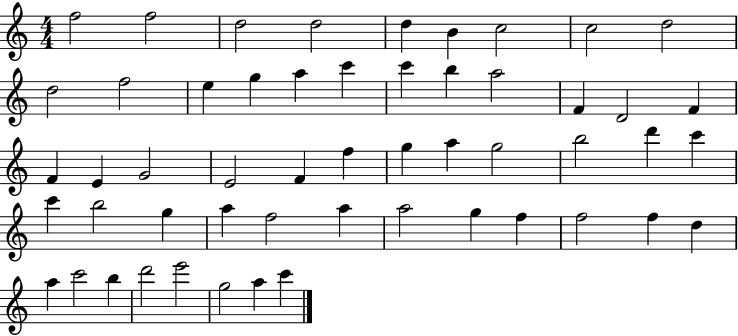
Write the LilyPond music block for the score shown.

{
  \clef treble
  \numericTimeSignature
  \time 4/4
  \key c \major
  f''2 f''2 | d''2 d''2 | d''4 b'4 c''2 | c''2 d''2 | \break d''2 f''2 | e''4 g''4 a''4 c'''4 | c'''4 b''4 a''2 | f'4 d'2 f'4 | \break f'4 e'4 g'2 | e'2 f'4 f''4 | g''4 a''4 g''2 | b''2 d'''4 c'''4 | \break c'''4 b''2 g''4 | a''4 f''2 a''4 | a''2 g''4 f''4 | f''2 f''4 d''4 | \break a''4 c'''2 b''4 | d'''2 e'''2 | g''2 a''4 c'''4 | \bar "|."
}